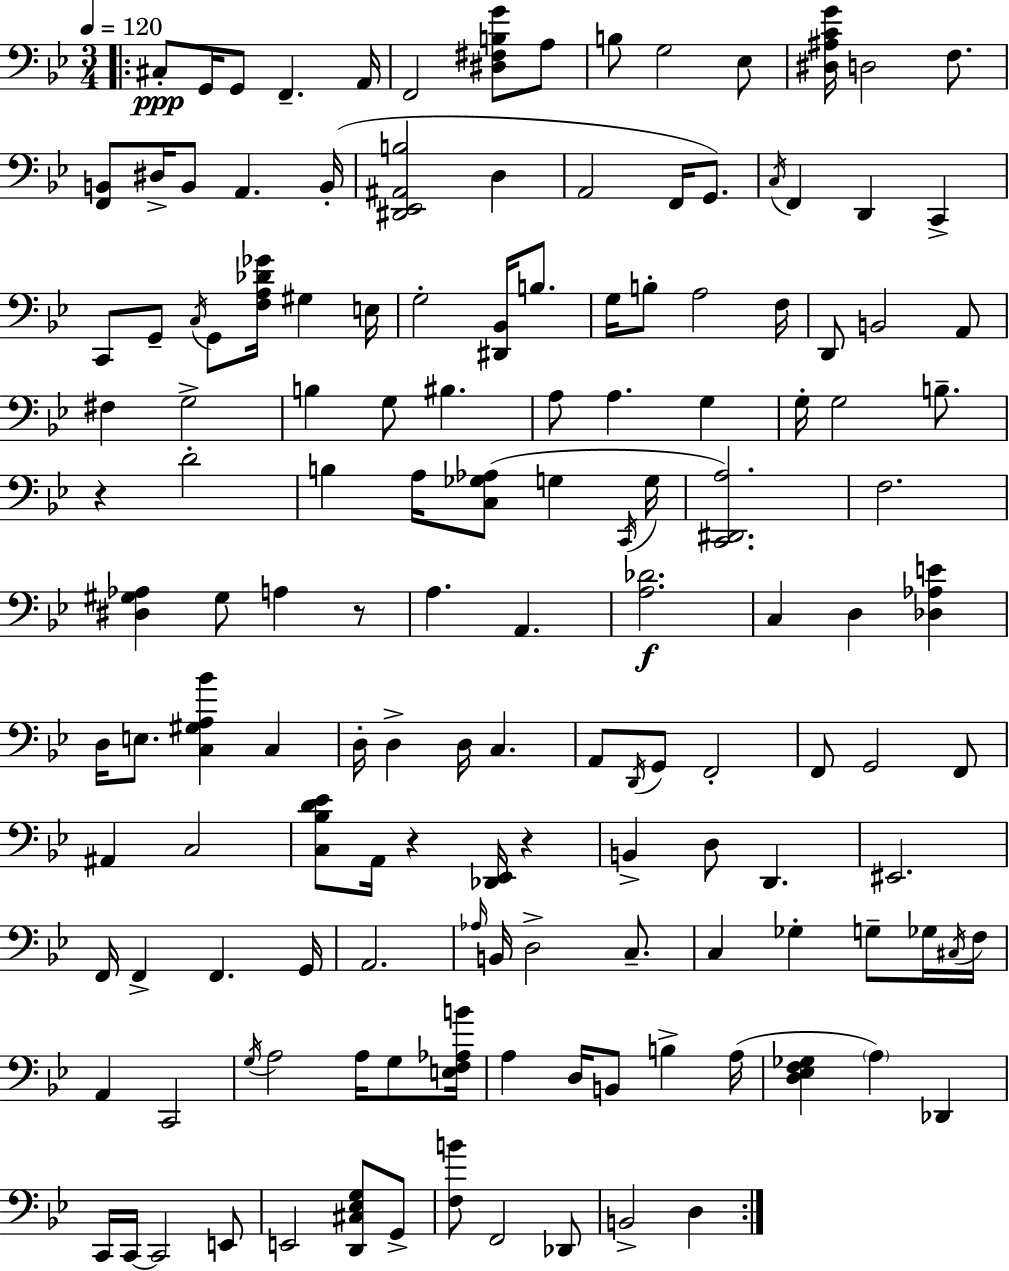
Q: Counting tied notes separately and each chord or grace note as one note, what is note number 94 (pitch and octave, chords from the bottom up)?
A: [Db2,Eb2]